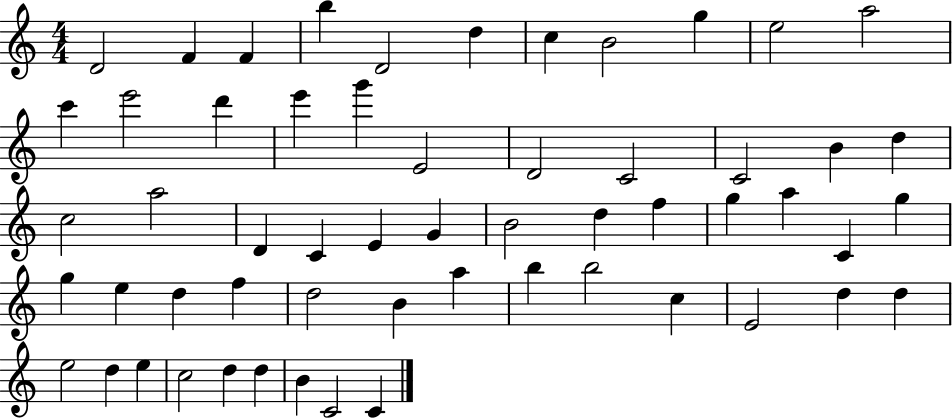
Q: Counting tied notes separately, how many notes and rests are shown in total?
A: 57